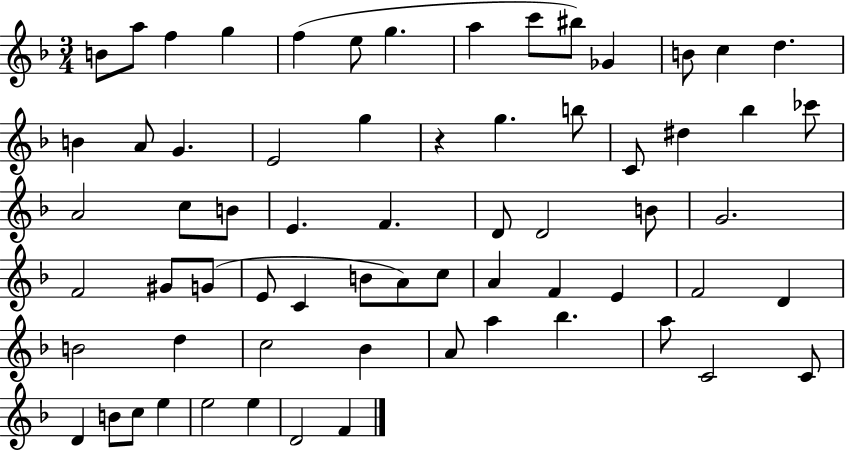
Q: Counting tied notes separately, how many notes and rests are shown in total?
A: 66